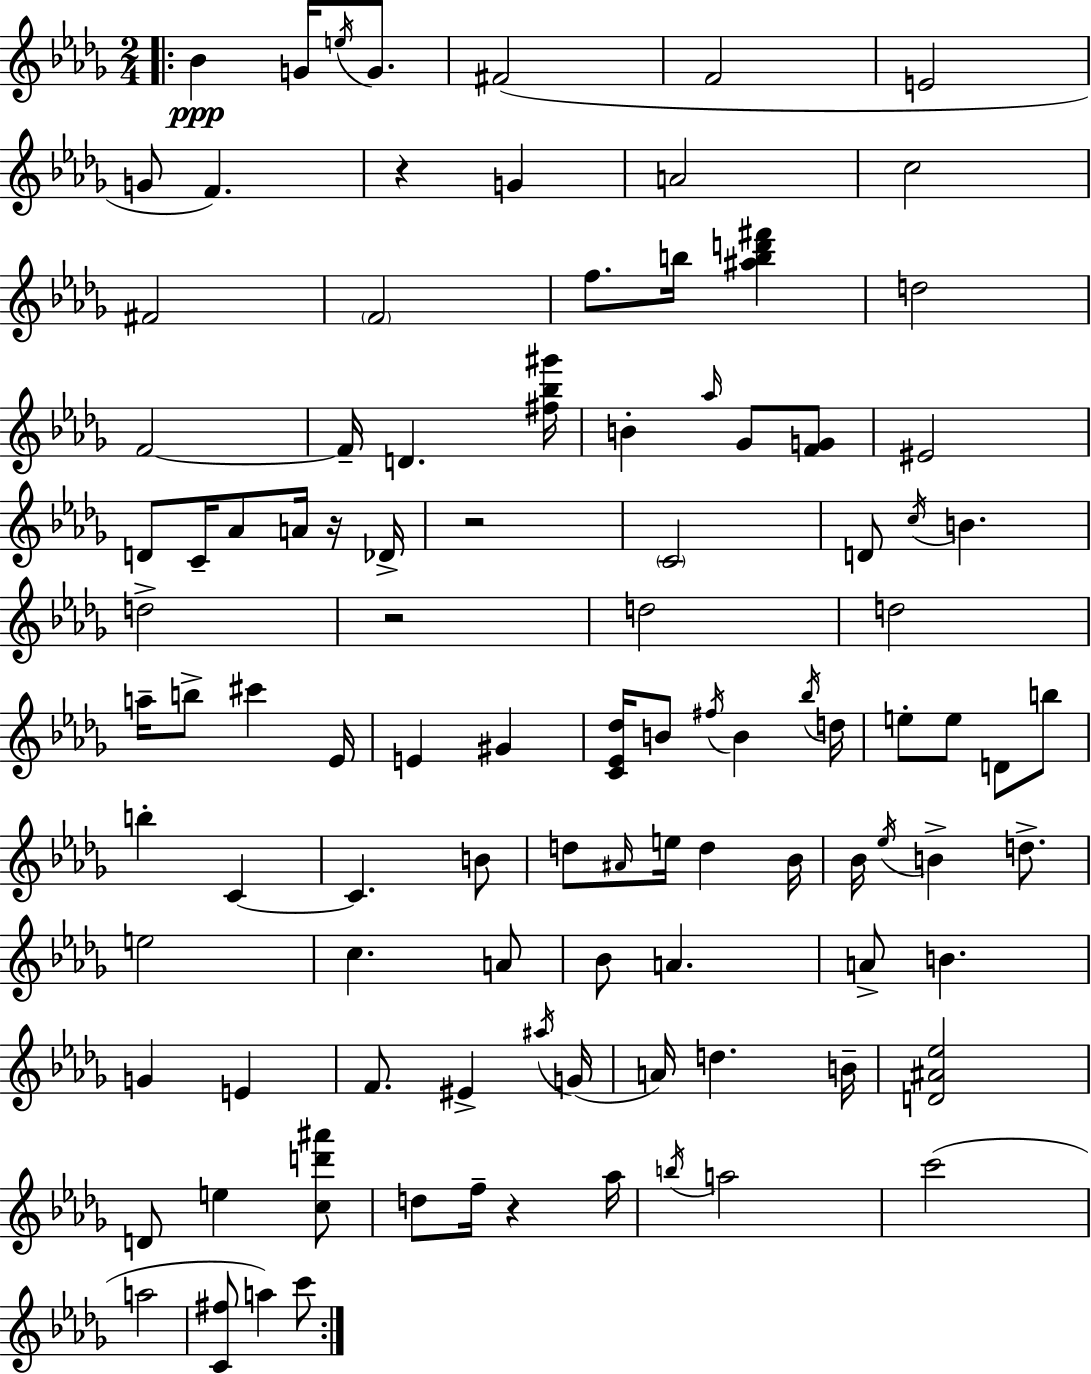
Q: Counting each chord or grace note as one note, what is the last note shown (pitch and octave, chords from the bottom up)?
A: C6